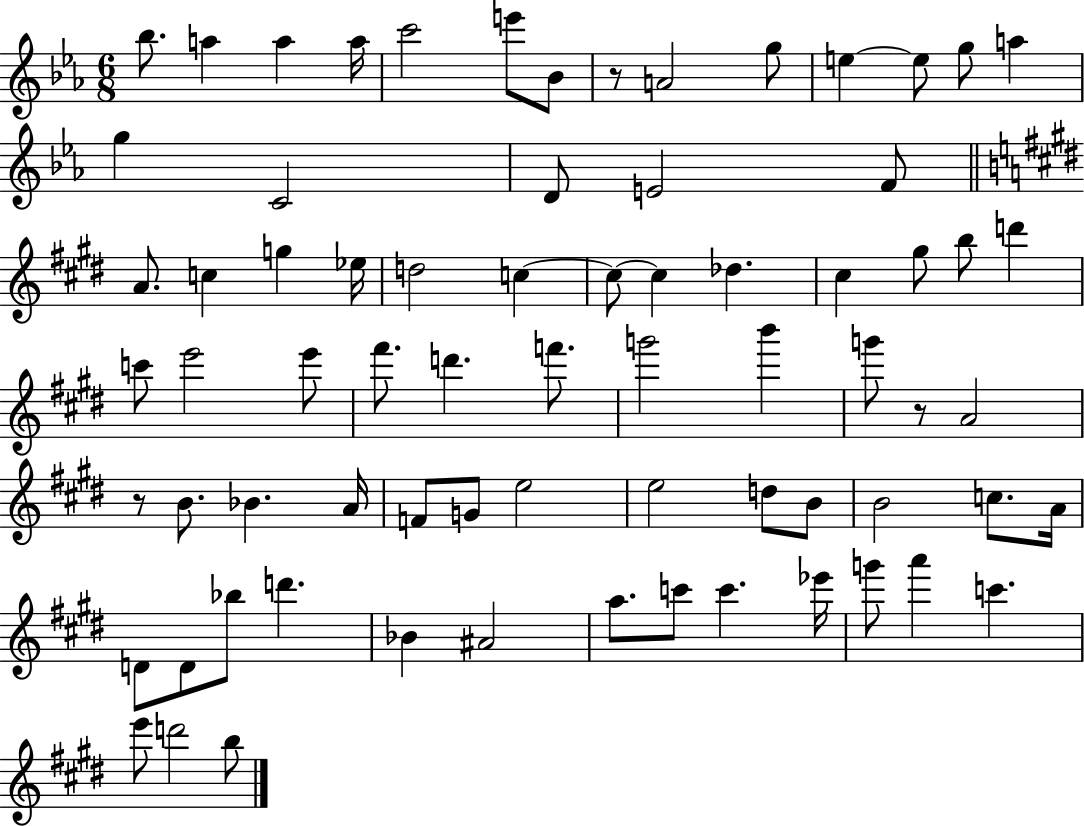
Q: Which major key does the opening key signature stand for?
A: Eb major